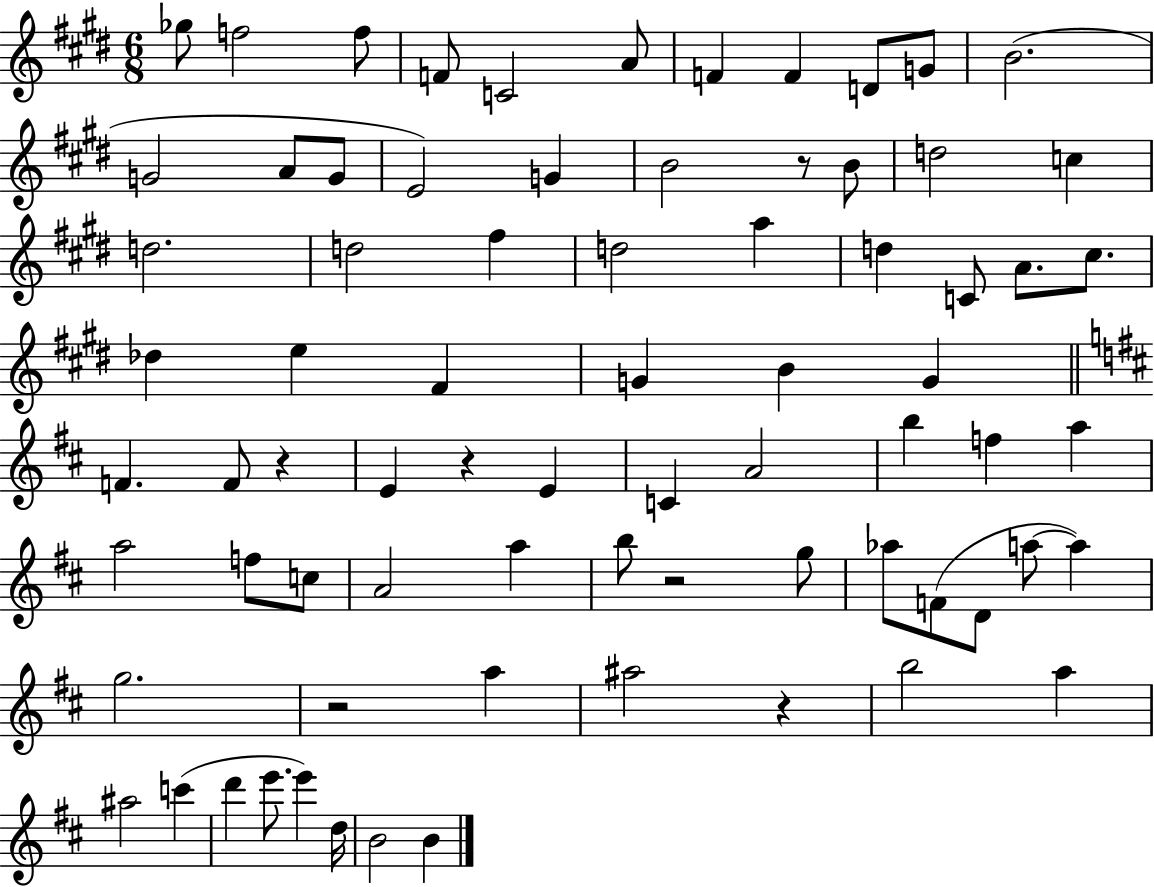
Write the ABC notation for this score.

X:1
T:
M:6/8
L:1/8
K:E
_g =f4 =f | =F =C4 A | =F2 =F2 =D =G | (B6 |
=G4 A =G | E4) =G2 | B4 z B | =d4 =c2 |
=d6 | =d4 f2 | =d4 a2 | =d2 =C A3/2 ^c3/2 |
_d2 e2 F2 | =G2 B2 =G2 ||
K:D
=F3 =F z2 | E2 z2 E2 | =C2 A4 | b2 =f2 a2 |
a4 =f =c | A4 a2 | b z4 g | _a (=F D =a- =a2) |
g6 | z4 a2 | ^a4 z2 | b4 a2 |
^a4 (=c'2 | d'2 e'3/2 e'2) d/2 | B4 B2 |]